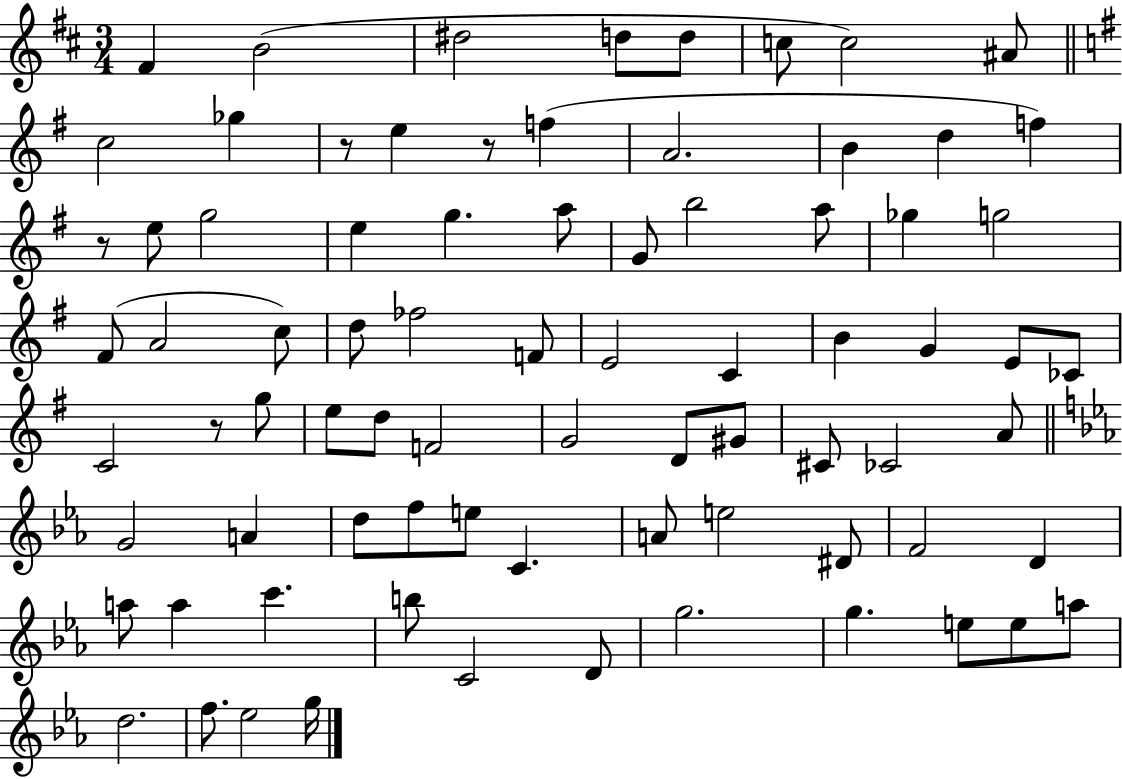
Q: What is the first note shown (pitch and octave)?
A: F#4